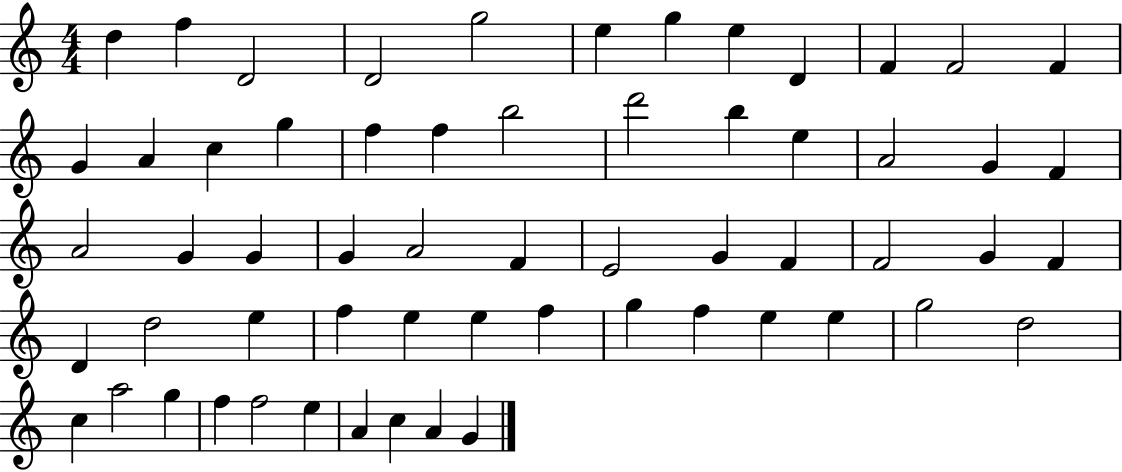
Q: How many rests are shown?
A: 0